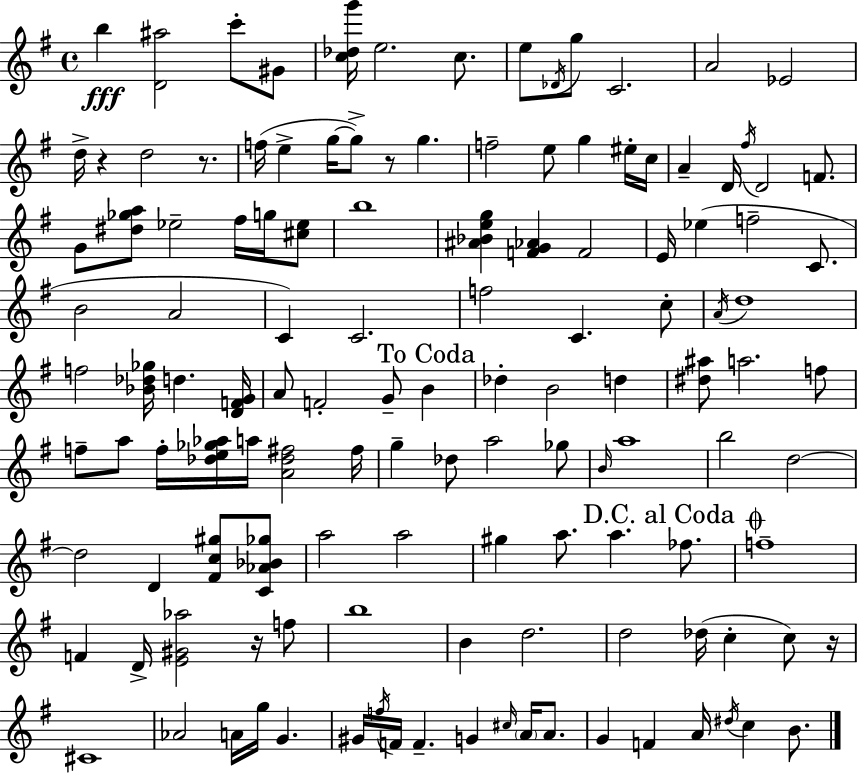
B5/q [D4,A#5]/h C6/e G#4/e [C5,Db5,G6]/s E5/h. C5/e. E5/e {Db4/s} G5/e C4/h. A4/h Eb4/h D5/s R/q D5/h R/e. F5/s E5/q G5/s G5/e R/e G5/q. F5/h E5/e G5/q E#5/s C5/s A4/q D4/s {F#5/s} D4/h F4/e. G4/e [D#5,Gb5,A5]/e Eb5/h F#5/s G5/s [C#5,Eb5]/e B5/w [A#4,Bb4,E5,G5]/q [F4,G4,Ab4]/q F4/h E4/s Eb5/q F5/h C4/e. B4/h A4/h C4/q C4/h. F5/h C4/q. C5/e {A4/s} D5/w F5/h [Bb4,Db5,Gb5]/s D5/q. [D4,F4,G4]/s A4/e F4/h G4/e B4/q Db5/q B4/h D5/q [D#5,A#5]/e A5/h. F5/e F5/e A5/e F5/s [Db5,E5,Gb5,Ab5]/s A5/s [A4,Db5,F#5]/h F#5/s G5/q Db5/e A5/h Gb5/e {B4/s} A5/w B5/h D5/h D5/h D4/q [F#4,C5,G#5]/e [C4,Ab4,Bb4,Gb5]/e A5/h A5/h G#5/q A5/e. A5/q. Fb5/e. F5/w F4/q D4/s [E4,G#4,Ab5]/h R/s F5/e B5/w B4/q D5/h. D5/h Db5/s C5/q C5/e R/s C#4/w Ab4/h A4/s G5/s G4/q. G#4/s {F5/s} F4/s F4/q. G4/q {C#5/s} A4/s A4/e. G4/q F4/q A4/s {D#5/s} C5/q B4/e.